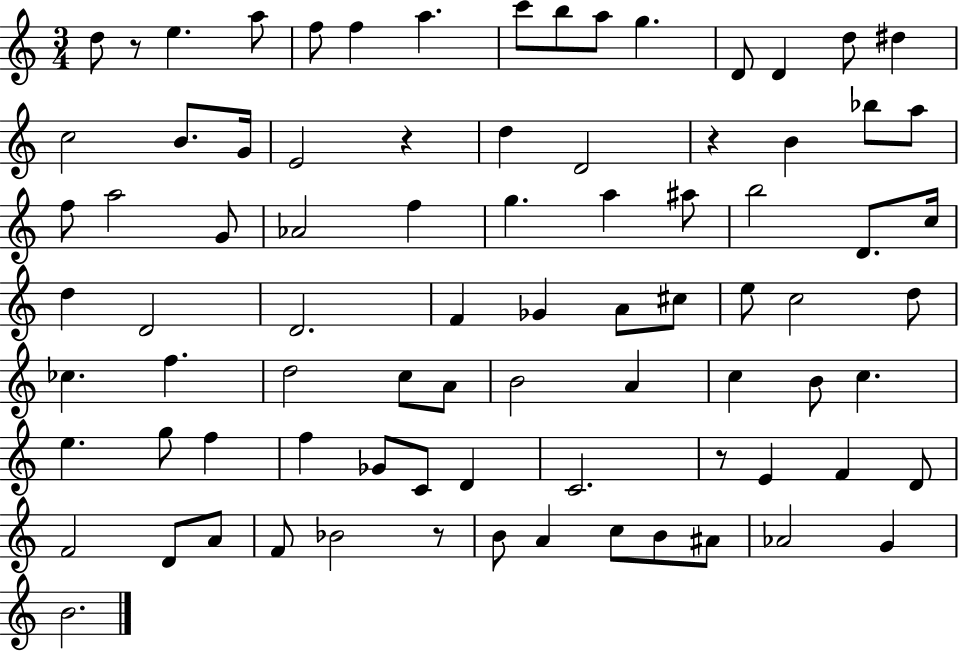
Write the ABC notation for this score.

X:1
T:
M:3/4
L:1/8
K:C
d z e3 a | f f2 a3 | c' b a g3 | D D2 d ^d2 |
c4 B3/2 G/2 | E4 z2 | d2 D4 | z2 B2 _b a |
f a4 G | _A4 f2 | g3 a2 ^a | b4 D3/2 c/2 |
d2 D4 | D6 | F2 _G2 A ^c | e c4 d |
_c3 f3 | d4 c A | B4 A2 | c2 B c3 |
e3 g f2 | f2 _G C D2 | C6 | z E2 F2 D |
F4 D A | F _B4 z | B A2 c B ^A | _A4 G2 |
B6 |]